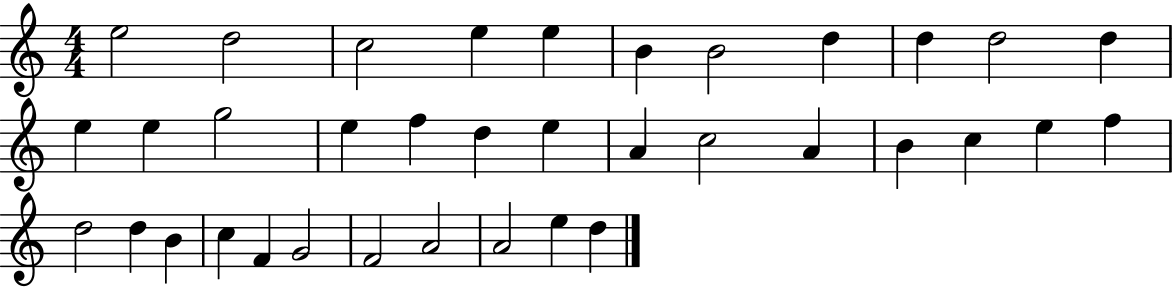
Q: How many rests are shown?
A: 0